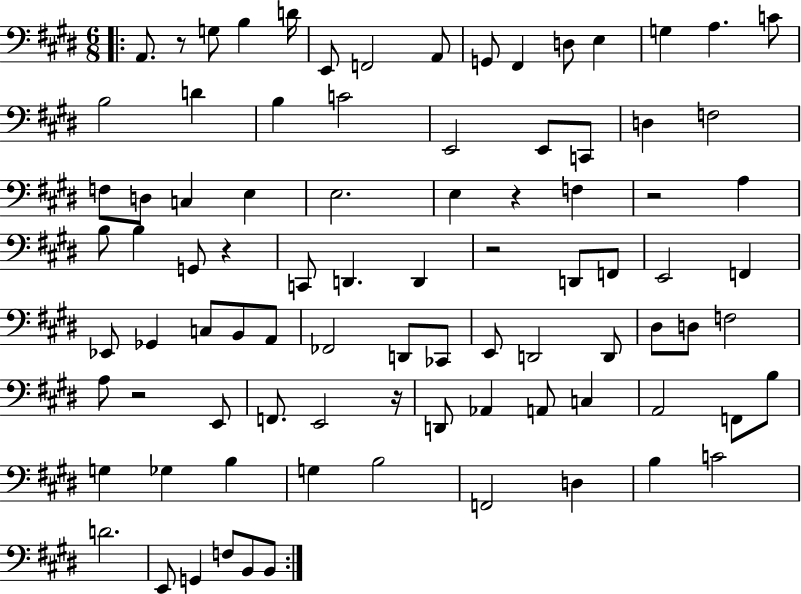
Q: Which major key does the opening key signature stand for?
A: E major